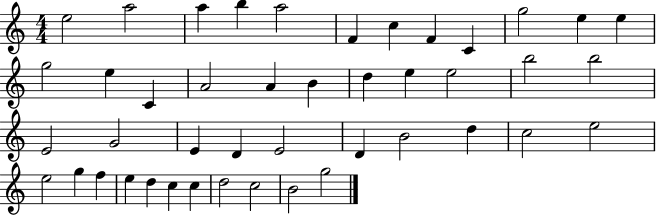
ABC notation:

X:1
T:
M:4/4
L:1/8
K:C
e4 a4 | a2 b2 a4 | F2 c2 F2 C2 | g4 e2 e2 |
g4 e2 C2 | A4 A2 B2 | d2 e2 e4 | b4 b4 |
E4 G4 | E2 D2 E4 | D2 B4 d2 | c4 e4 |
e4 g2 f2 | e2 d2 c2 c2 | d4 c4 | B4 g4 |]